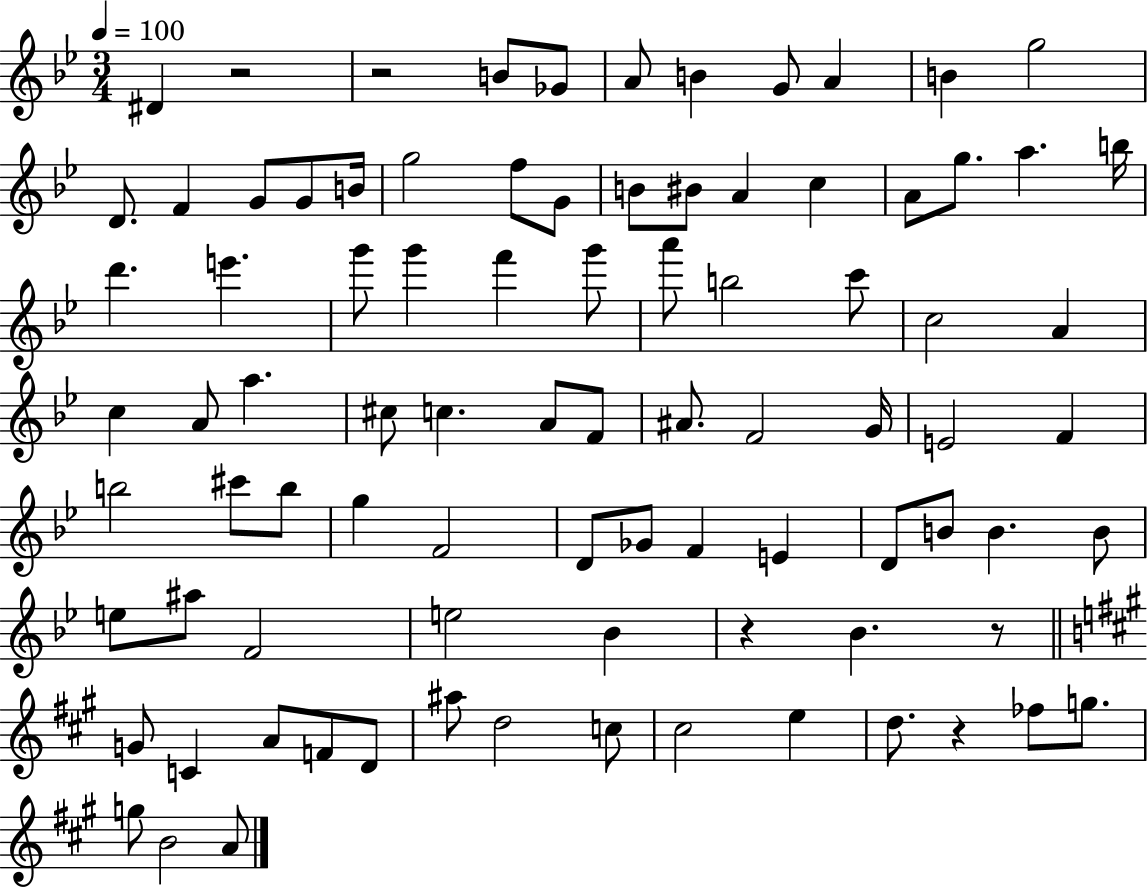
X:1
T:
M:3/4
L:1/8
Q:1/4=100
K:Bb
^D2 z4 | z4 =B _G | A =B2 G A2 | =B2 g4 |
D3/2 F2 G G =B/2 | g4 f G | =B ^B A2 c2 | A g3/2 a3 =b/2 |
d'3 =e'3 | g' g'2 f'2 g' | a' =b4 c' | c4 A2 |
c2 A a3 | ^c =c3 A F | ^A3/2 F4 G/2 | =E4 F2 |
=b4 ^c' =b | g2 F4 | D _G F2 =E2 | D =B =B3 =B |
=e ^a F4 | =e4 B2 | z2 B3 z ||
K:A
=G =C2 A =F D | ^a d4 =c | c4 e2 | d3/2 z2 _f =g3/2 |
=g B4 A |]